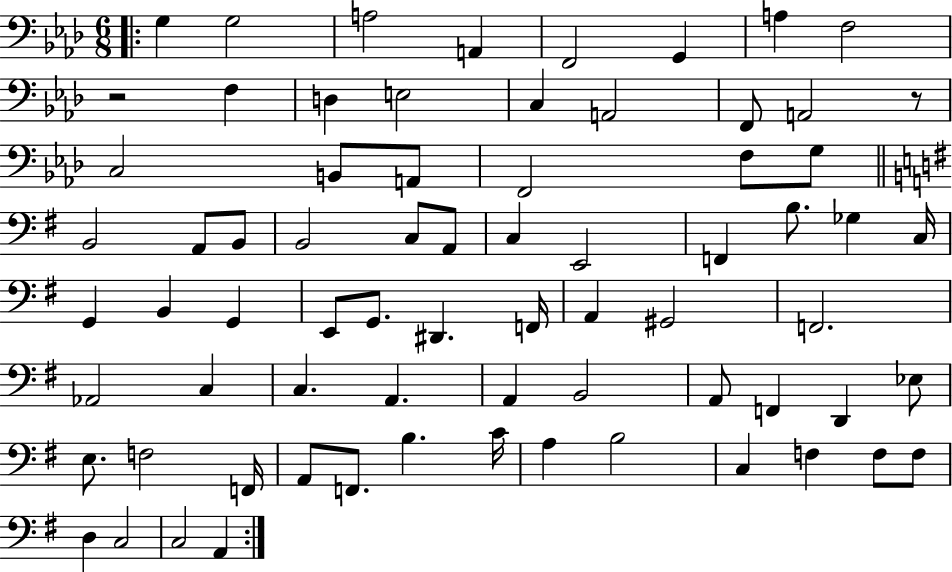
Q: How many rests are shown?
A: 2